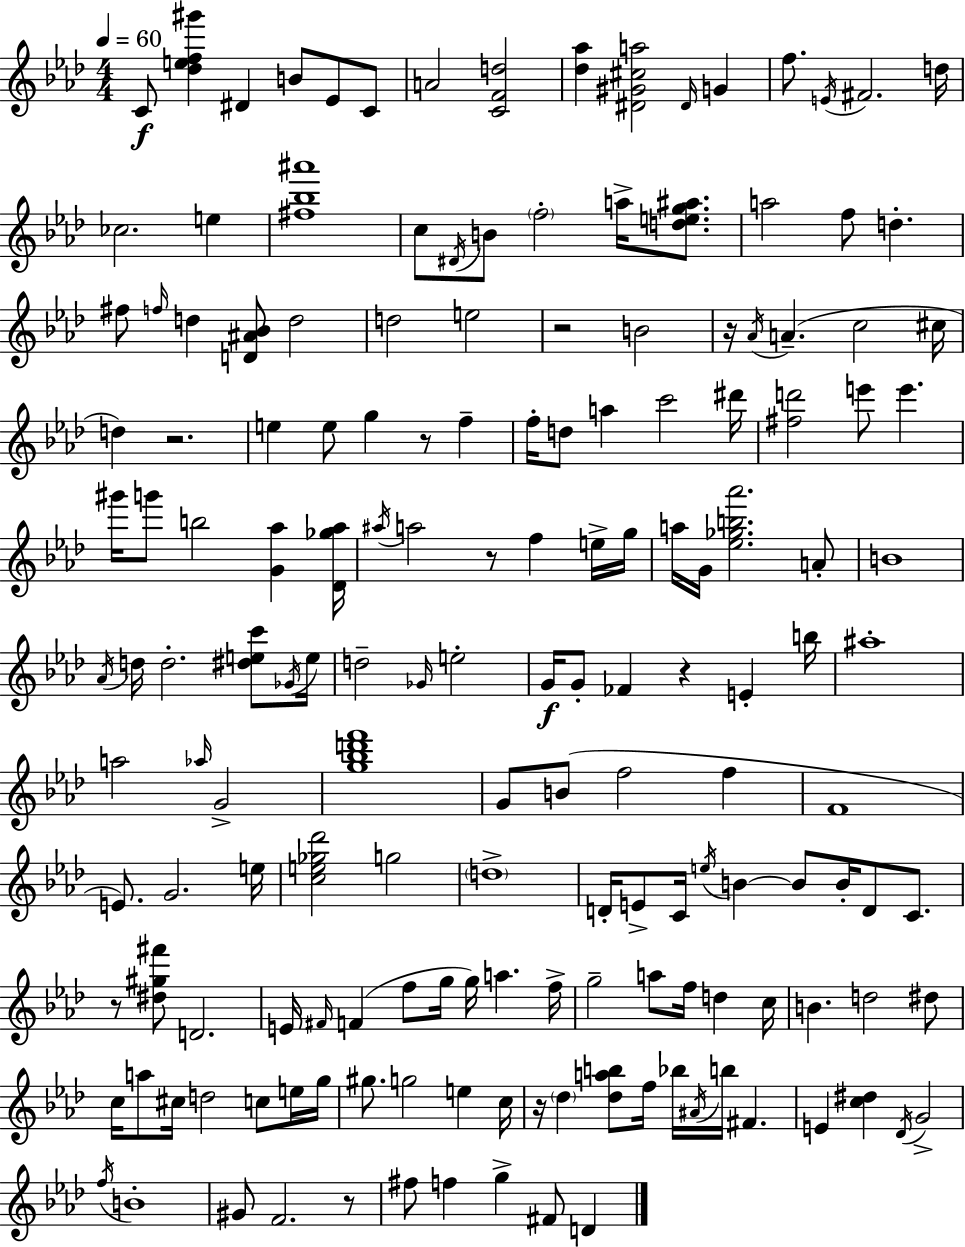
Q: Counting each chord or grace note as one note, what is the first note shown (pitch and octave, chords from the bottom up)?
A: C4